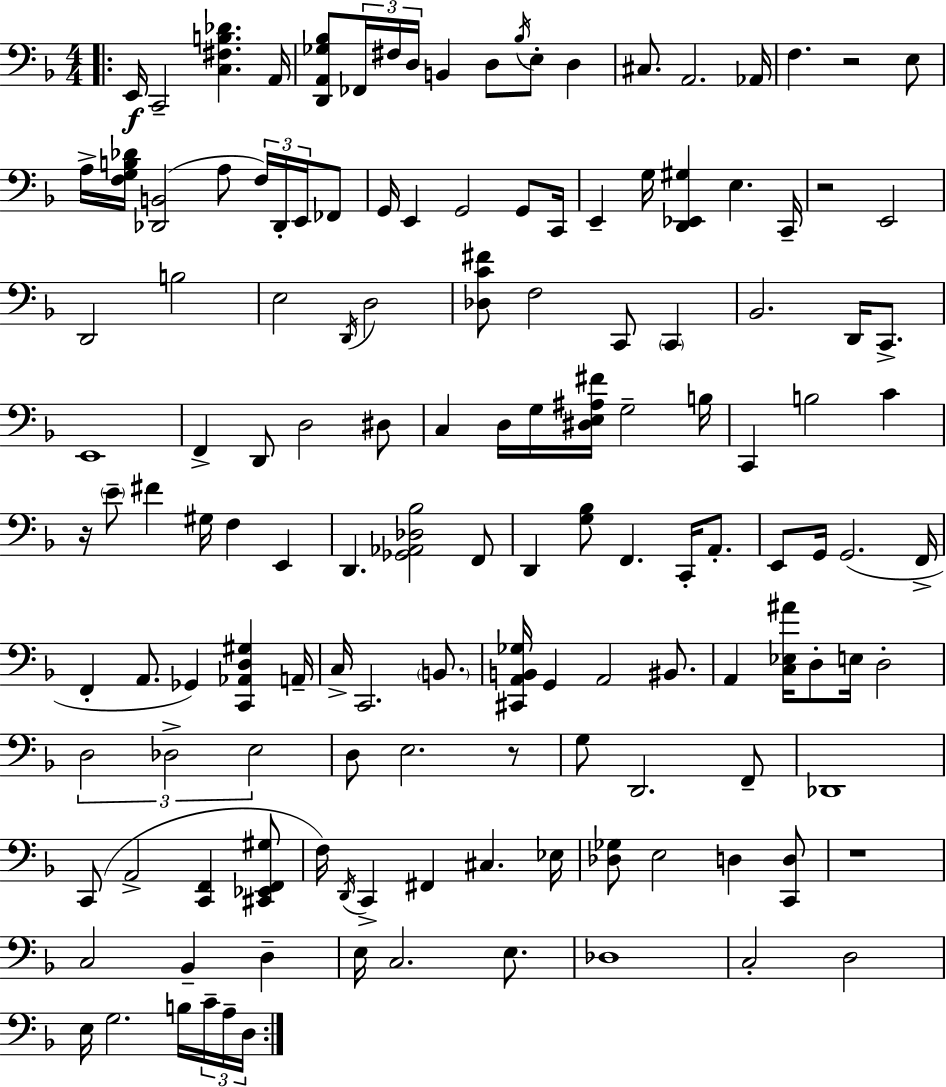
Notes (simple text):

E2/s C2/h [C3,F#3,B3,Db4]/q. A2/s [D2,A2,Gb3,Bb3]/e 3(Fb2/s F#3/s D3/s) B2/q D3/e {Bb3/s} E3/e D3/q C#3/e. A2/h. Ab2/s F3/q. R/h E3/e A3/s [F3,G3,B3,Db4]/s [Db2,B2]/h A3/e 3(F3/s Db2/s E2/s) Fb2/e G2/s E2/q G2/h G2/e C2/s E2/q G3/s [D2,Eb2,G#3]/q E3/q. C2/s R/h E2/h D2/h B3/h E3/h {D2/s} D3/h [Db3,C4,F#4]/e F3/h C2/e C2/q Bb2/h. D2/s C2/e. E2/w F2/q D2/e D3/h D#3/e C3/q D3/s G3/s [D#3,E3,A#3,F#4]/s G3/h B3/s C2/q B3/h C4/q R/s E4/e F#4/q G#3/s F3/q E2/q D2/q. [Gb2,Ab2,Db3,Bb3]/h F2/e D2/q [G3,Bb3]/e F2/q. C2/s A2/e. E2/e G2/s G2/h. F2/s F2/q A2/e. Gb2/q [C2,Ab2,D3,G#3]/q A2/s C3/s C2/h. B2/e. [C#2,A2,B2,Gb3]/s G2/q A2/h B#2/e. A2/q [C3,Eb3,A#4]/s D3/e E3/s D3/h 3(D3/h Db3/h E3/h) D3/e E3/h. R/e G3/e D2/h. F2/e Db2/w C2/e A2/h [C2,F2]/q [C#2,Eb2,F2,G#3]/e F3/s {D2/s} C2/q F#2/q C#3/q. Eb3/s [Db3,Gb3]/e E3/h D3/q [C2,D3]/e R/w C3/h Bb2/q D3/q E3/s C3/h. E3/e. Db3/w C3/h D3/h E3/s G3/h. B3/s 3(C4/s A3/s D3/s)